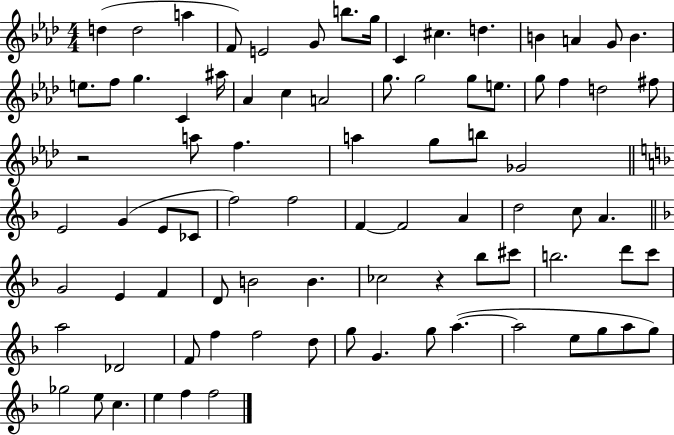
D5/q D5/h A5/q F4/e E4/h G4/e B5/e. G5/s C4/q C#5/q. D5/q. B4/q A4/q G4/e B4/q. E5/e. F5/e G5/q. C4/q A#5/s Ab4/q C5/q A4/h G5/e. G5/h G5/e E5/e. G5/e F5/q D5/h F#5/e R/h A5/e F5/q. A5/q G5/e B5/e Gb4/h E4/h G4/q E4/e Cb4/e F5/h F5/h F4/q F4/h A4/q D5/h C5/e A4/q. G4/h E4/q F4/q D4/e B4/h B4/q. Cb5/h R/q Bb5/e C#6/e B5/h. D6/e C6/e A5/h Db4/h F4/e F5/q F5/h D5/e G5/e G4/q. G5/e A5/q. A5/h E5/e G5/e A5/e G5/e Gb5/h E5/e C5/q. E5/q F5/q F5/h